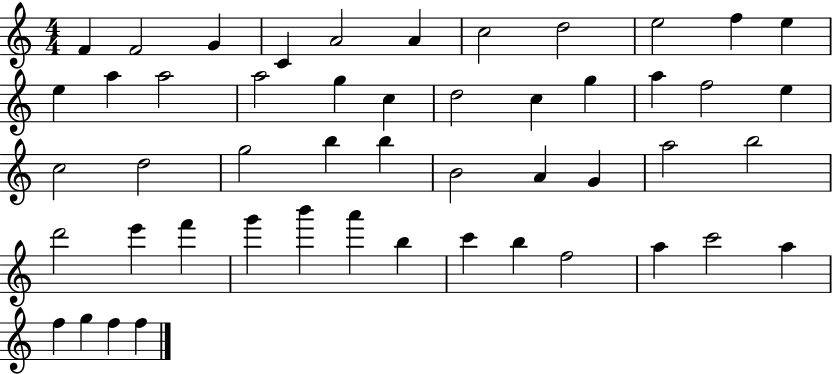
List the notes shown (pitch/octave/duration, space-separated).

F4/q F4/h G4/q C4/q A4/h A4/q C5/h D5/h E5/h F5/q E5/q E5/q A5/q A5/h A5/h G5/q C5/q D5/h C5/q G5/q A5/q F5/h E5/q C5/h D5/h G5/h B5/q B5/q B4/h A4/q G4/q A5/h B5/h D6/h E6/q F6/q G6/q B6/q A6/q B5/q C6/q B5/q F5/h A5/q C6/h A5/q F5/q G5/q F5/q F5/q